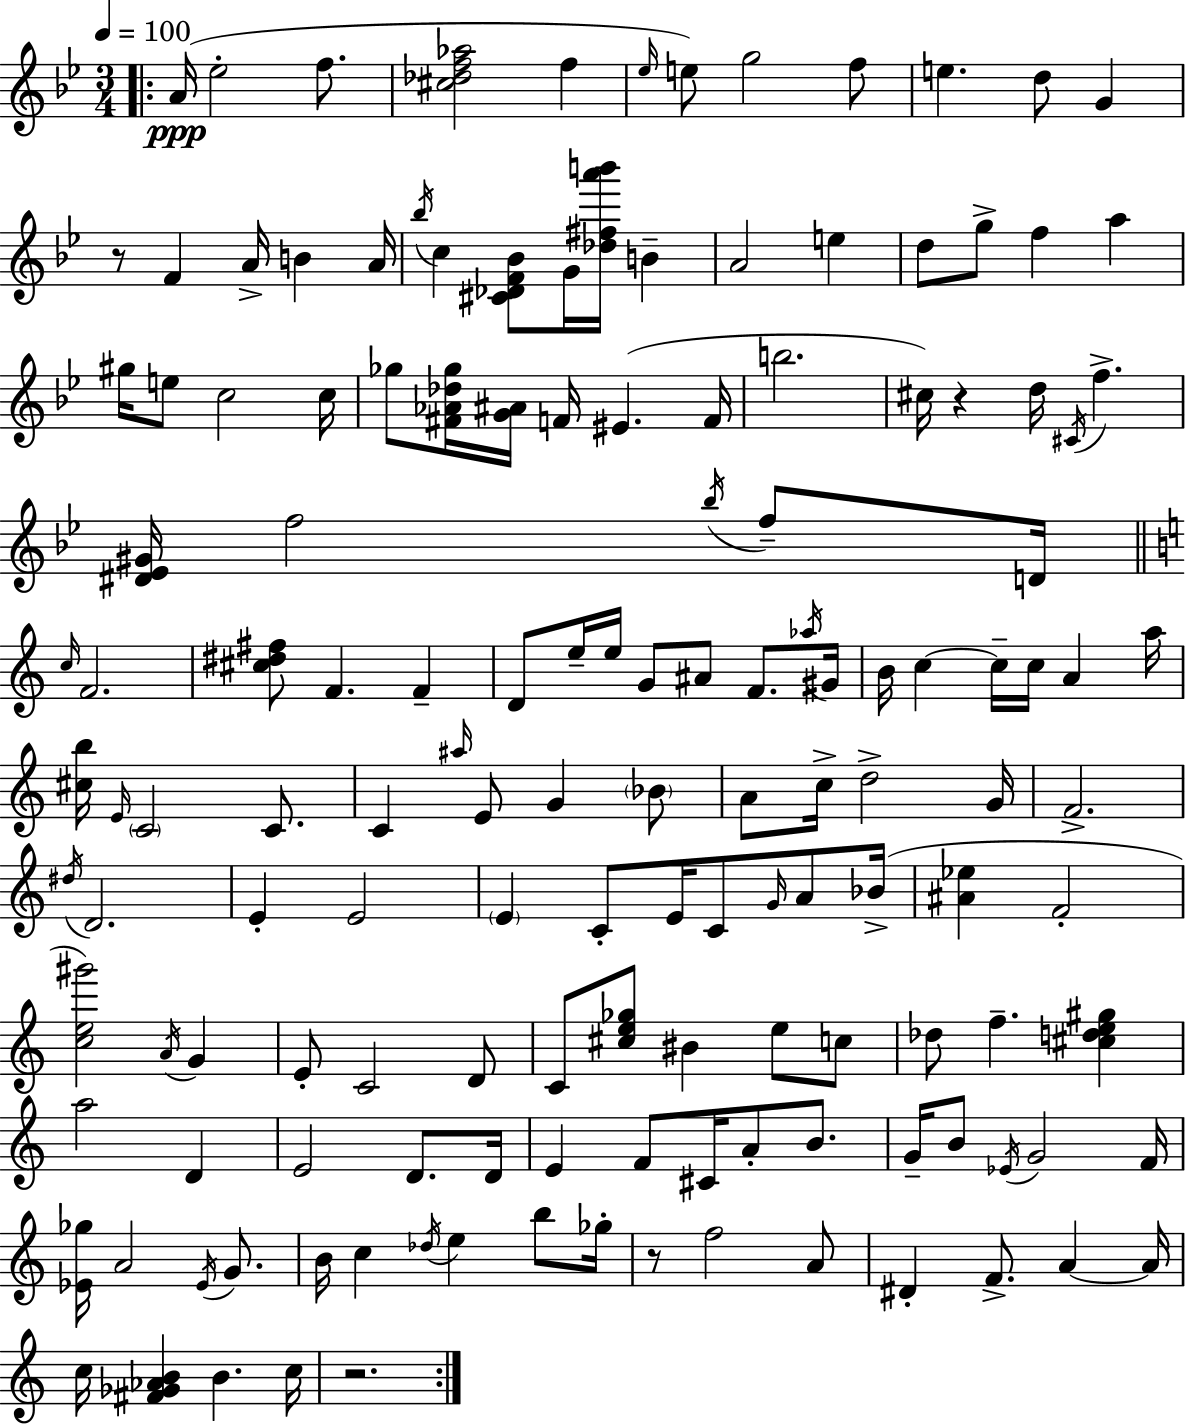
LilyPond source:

{
  \clef treble
  \numericTimeSignature
  \time 3/4
  \key g \minor
  \tempo 4 = 100
  \repeat volta 2 { \bar ".|:" a'16(\ppp ees''2-. f''8. | <cis'' des'' f'' aes''>2 f''4 | \grace { ees''16 }) e''8 g''2 f''8 | e''4. d''8 g'4 | \break r8 f'4 a'16-> b'4 a'16 | \acciaccatura { bes''16 } c''4 <cis' des' f' bes'>8 g'16 <des'' fis'' a''' b'''>16 b'4-- | a'2 e''4 | d''8 g''8-> f''4 a''4 | \break gis''16 e''8 c''2 c''16 | ges''8 <fis' aes' des'' ges''>16 <g' ais'>16 f'16 eis'4.( f'16 | b''2. | cis''16) r4 d''16 \acciaccatura { cis'16 } f''4.-> | \break <dis' ees' gis'>16 f''2 \acciaccatura { bes''16 } f''8-- d'16 | \bar "||" \break \key a \minor \grace { c''16 } f'2. | <cis'' dis'' fis''>8 f'4. f'4-- | d'8 e''16-- e''16 g'8 ais'8 f'8. \acciaccatura { aes''16 } gis'16 | b'16 c''4~ c''16-- c''16 a'4 a''16 | \break <cis'' b''>16 \grace { e'16 } \parenthesize c'2 c'8. | c'4 \grace { ais''16 } e'8 g'4 \parenthesize bes'8 | a'8 c''16-> d''2-> g'16 | f'2.-> | \break \acciaccatura { dis''16 } d'2. | e'4-. e'2 | \parenthesize e'4 c'8-. e'16 c'8 \grace { g'16 } a'8 bes'16->( | <ais' ees''>4 f'2-. | \break <c'' e'' gis'''>2) \acciaccatura { a'16 } g'4 | e'8-. c'2 d'8 | c'8 <cis'' e'' ges''>8 bis'4 e''8 c''8 | des''8 f''4.-- <cis'' d'' e'' gis''>4 | \break a''2 d'4 | e'2 d'8. d'16 | e'4 f'8 cis'16 a'8-. b'8. | g'16-- b'8 \acciaccatura { ees'16 } g'2 f'16 | \break <ees' ges''>16 a'2 \acciaccatura { ees'16 } g'8. | b'16 c''4 \acciaccatura { des''16 } e''4 b''8 ges''16-. | r8 f''2 a'8 | dis'4-. f'8.-> a'4~ a'16 | \break c''16 <fis' ges' aes' b'>4 b'4. c''16 | r2. | }
}